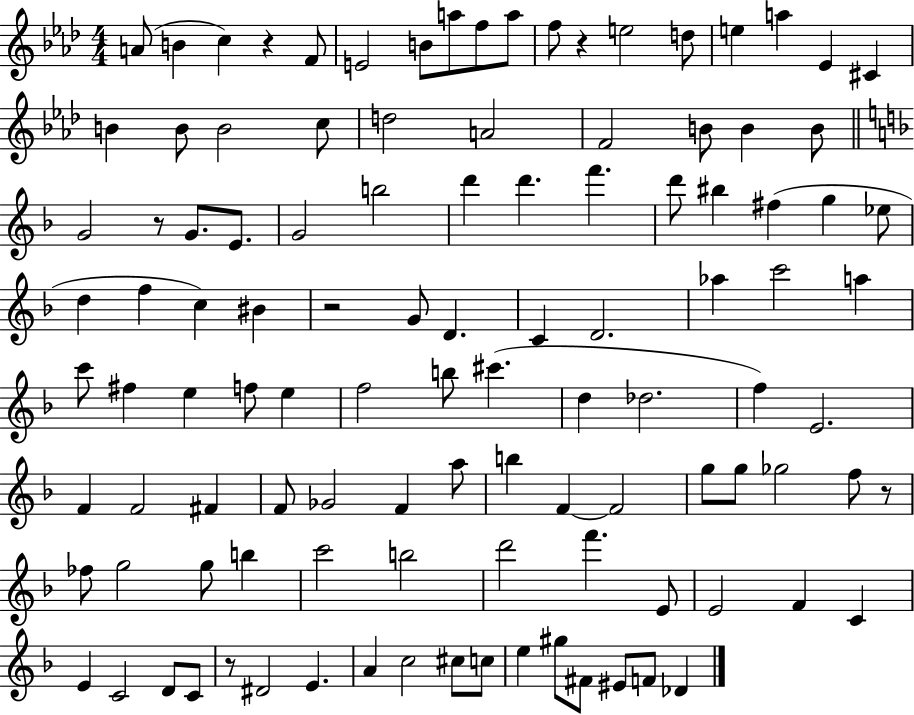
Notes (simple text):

A4/e B4/q C5/q R/q F4/e E4/h B4/e A5/e F5/e A5/e F5/e R/q E5/h D5/e E5/q A5/q Eb4/q C#4/q B4/q B4/e B4/h C5/e D5/h A4/h F4/h B4/e B4/q B4/e G4/h R/e G4/e. E4/e. G4/h B5/h D6/q D6/q. F6/q. D6/e B#5/q F#5/q G5/q Eb5/e D5/q F5/q C5/q B#4/q R/h G4/e D4/q. C4/q D4/h. Ab5/q C6/h A5/q C6/e F#5/q E5/q F5/e E5/q F5/h B5/e C#6/q. D5/q Db5/h. F5/q E4/h. F4/q F4/h F#4/q F4/e Gb4/h F4/q A5/e B5/q F4/q F4/h G5/e G5/e Gb5/h F5/e R/e Fb5/e G5/h G5/e B5/q C6/h B5/h D6/h F6/q. E4/e E4/h F4/q C4/q E4/q C4/h D4/e C4/e R/e D#4/h E4/q. A4/q C5/h C#5/e C5/e E5/q G#5/e F#4/e E#4/e F4/e Db4/q